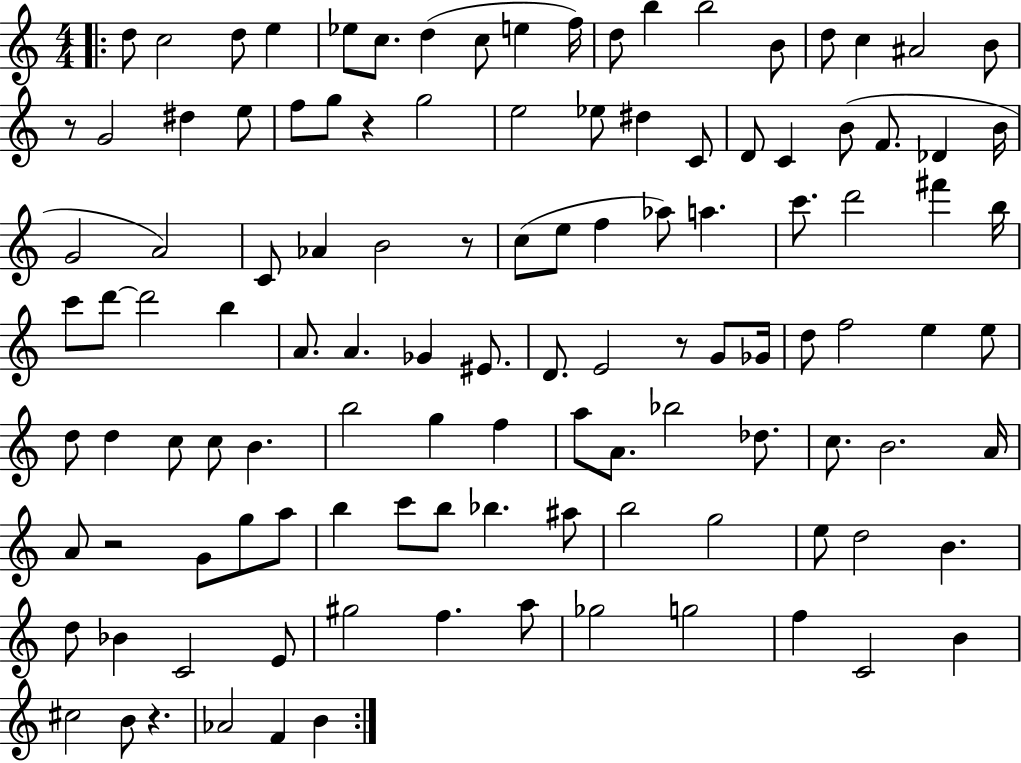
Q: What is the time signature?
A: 4/4